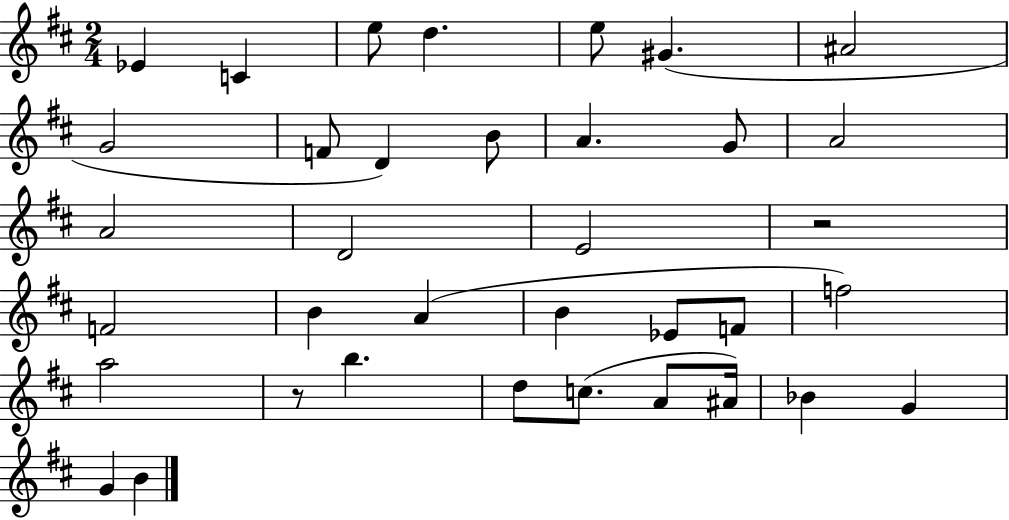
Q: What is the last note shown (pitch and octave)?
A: B4